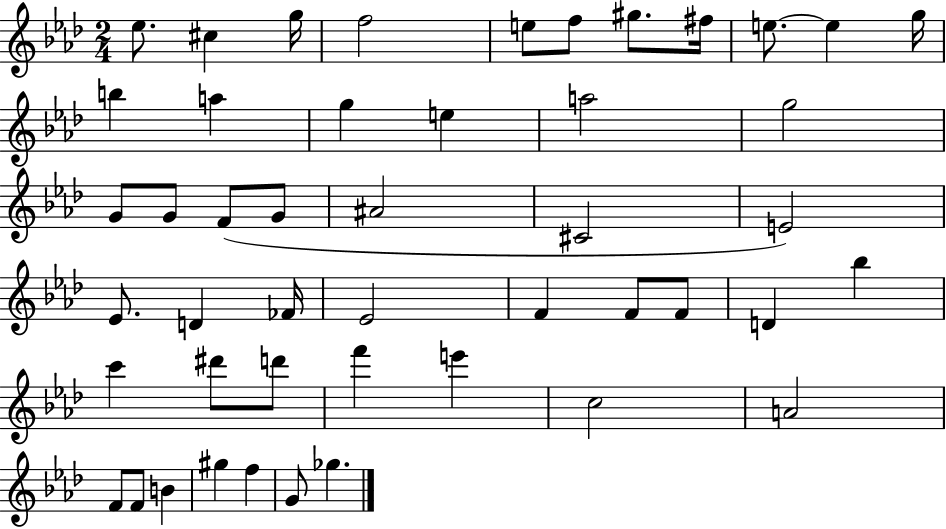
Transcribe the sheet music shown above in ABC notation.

X:1
T:
M:2/4
L:1/8
K:Ab
e3/2 ^c2 g/2 | f4 | =e f ^g3/2 ^f/2 | =e3/2- =e2 g/2 |
=b2 =a2 | g2 =e2 | =a4 | g4 |
G G (F G | ^A4 | ^C4 | =E4) |
E3/2 =D2 _F/2 | E4 | F2 F F | =D2 b2 |
c'2 ^d' =d' | f'2 =e'2 | c4 | =A4 |
F F =B2 | ^g2 f2 | G _g3 |]